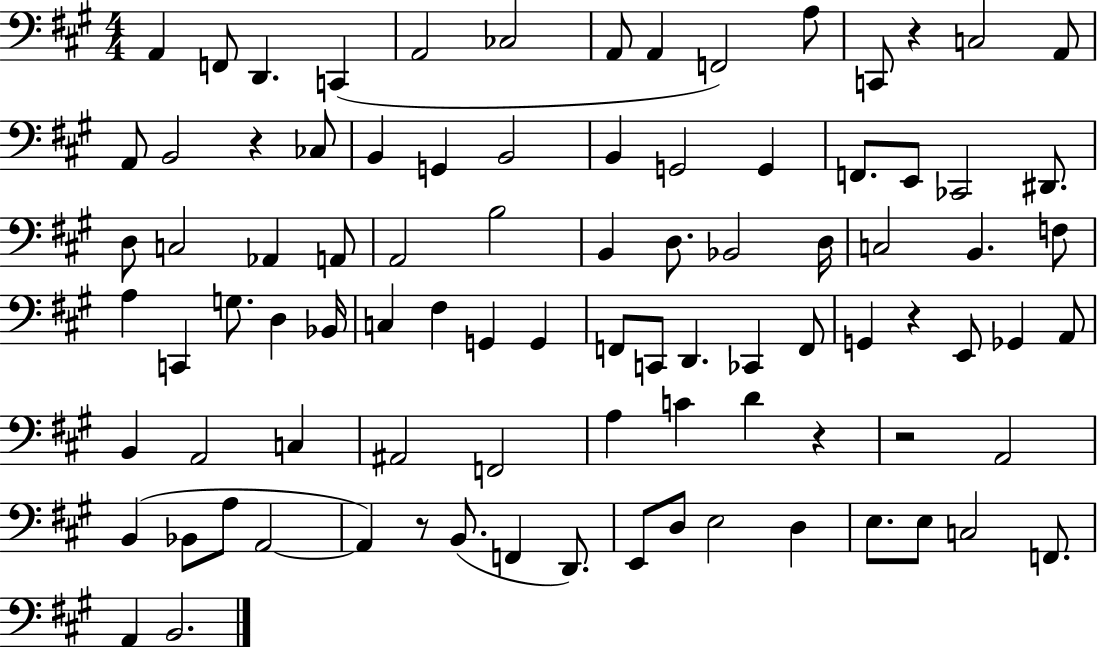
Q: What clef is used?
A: bass